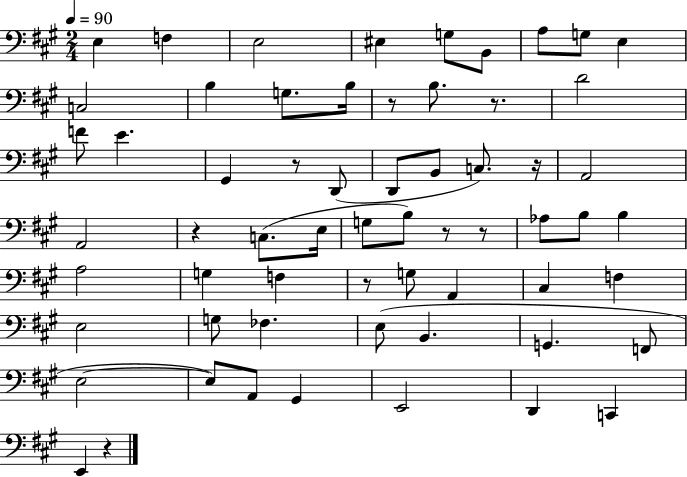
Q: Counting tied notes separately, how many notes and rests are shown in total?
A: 62